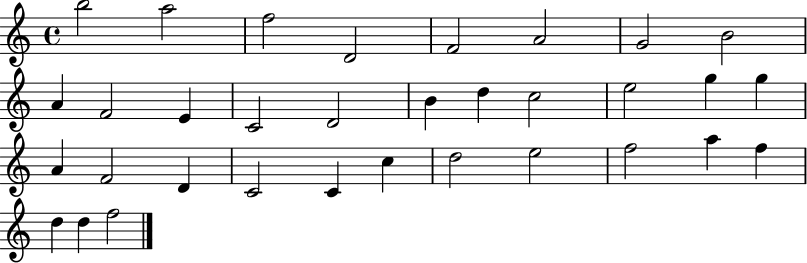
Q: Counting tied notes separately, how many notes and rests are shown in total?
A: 33